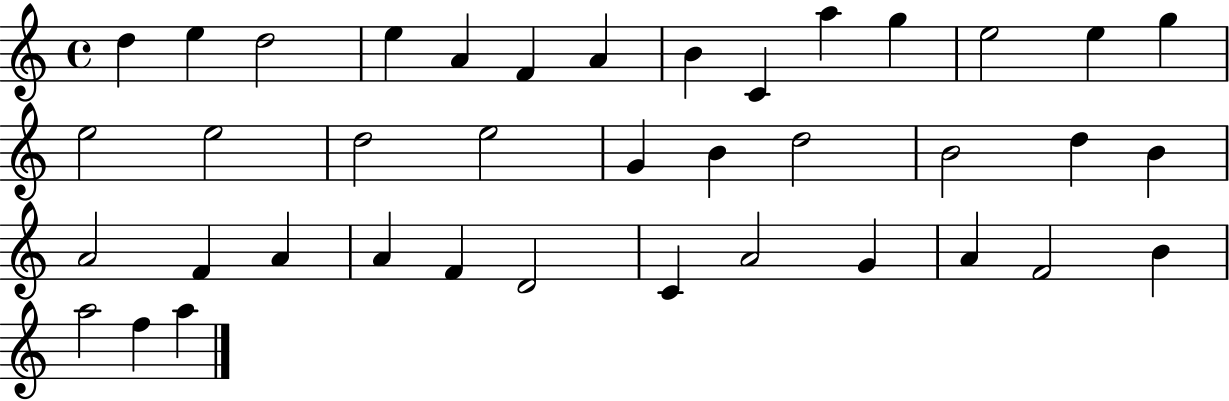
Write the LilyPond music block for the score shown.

{
  \clef treble
  \time 4/4
  \defaultTimeSignature
  \key c \major
  d''4 e''4 d''2 | e''4 a'4 f'4 a'4 | b'4 c'4 a''4 g''4 | e''2 e''4 g''4 | \break e''2 e''2 | d''2 e''2 | g'4 b'4 d''2 | b'2 d''4 b'4 | \break a'2 f'4 a'4 | a'4 f'4 d'2 | c'4 a'2 g'4 | a'4 f'2 b'4 | \break a''2 f''4 a''4 | \bar "|."
}